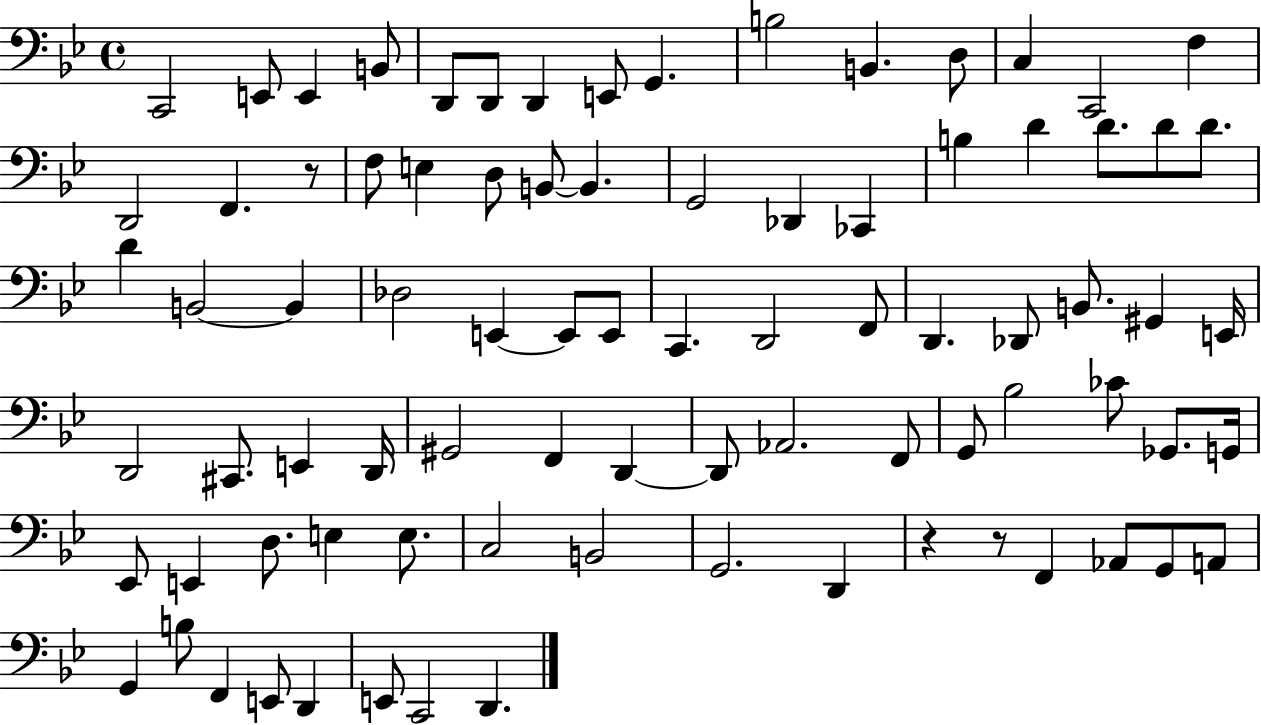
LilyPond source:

{
  \clef bass
  \time 4/4
  \defaultTimeSignature
  \key bes \major
  c,2 e,8 e,4 b,8 | d,8 d,8 d,4 e,8 g,4. | b2 b,4. d8 | c4 c,2 f4 | \break d,2 f,4. r8 | f8 e4 d8 b,8~ b,4. | g,2 des,4 ces,4 | b4 d'4 d'8. d'8 d'8. | \break d'4 b,2~ b,4 | des2 e,4~ e,8 e,8 | c,4. d,2 f,8 | d,4. des,8 b,8. gis,4 e,16 | \break d,2 cis,8. e,4 d,16 | gis,2 f,4 d,4~ | d,8 aes,2. f,8 | g,8 bes2 ces'8 ges,8. g,16 | \break ees,8 e,4 d8. e4 e8. | c2 b,2 | g,2. d,4 | r4 r8 f,4 aes,8 g,8 a,8 | \break g,4 b8 f,4 e,8 d,4 | e,8 c,2 d,4. | \bar "|."
}